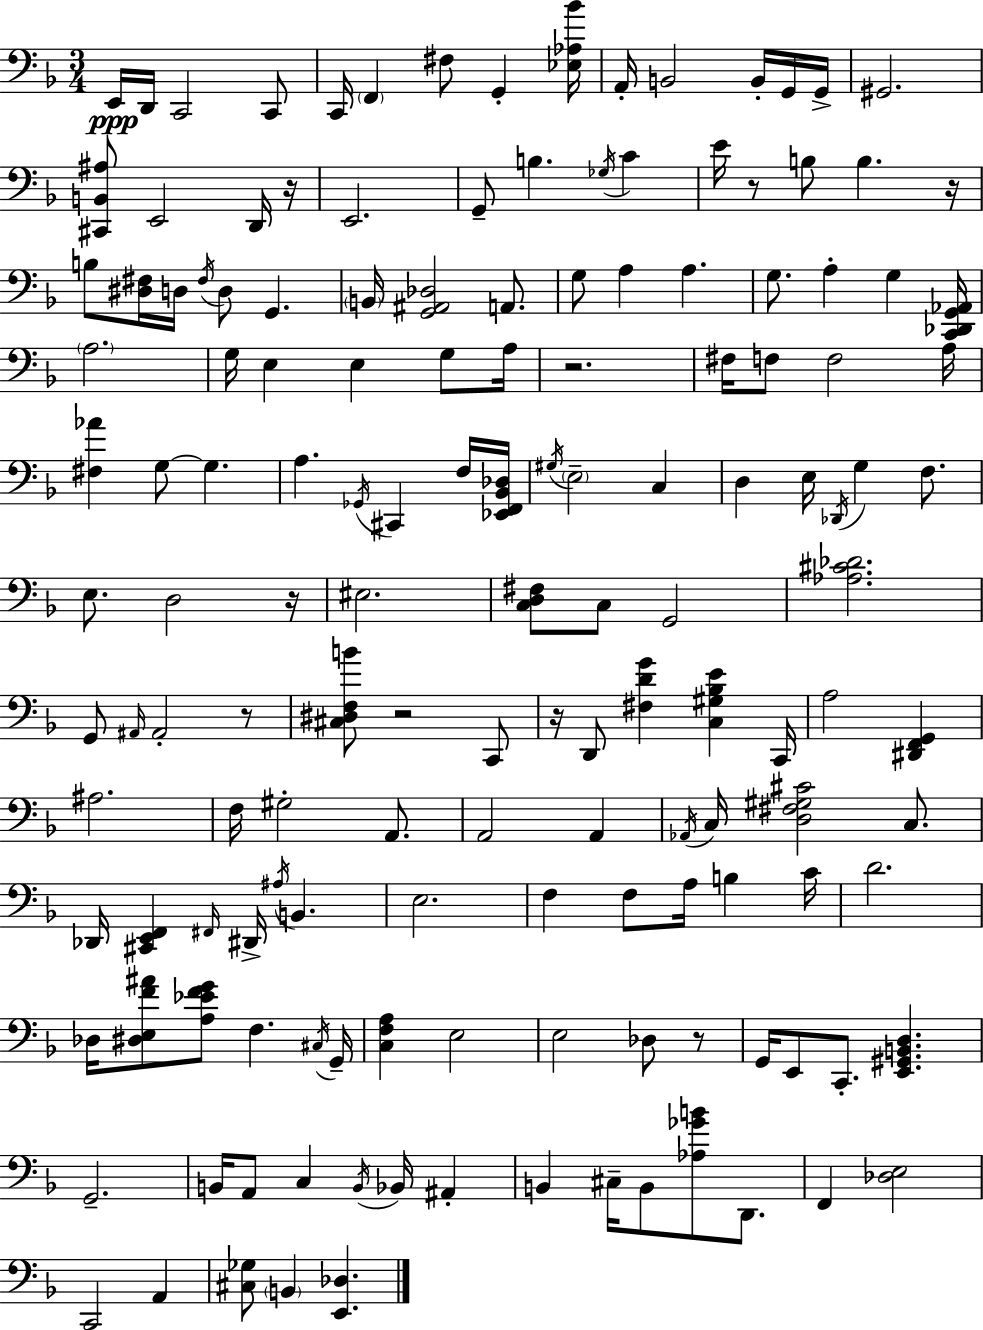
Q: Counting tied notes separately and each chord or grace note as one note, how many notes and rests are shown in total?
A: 151